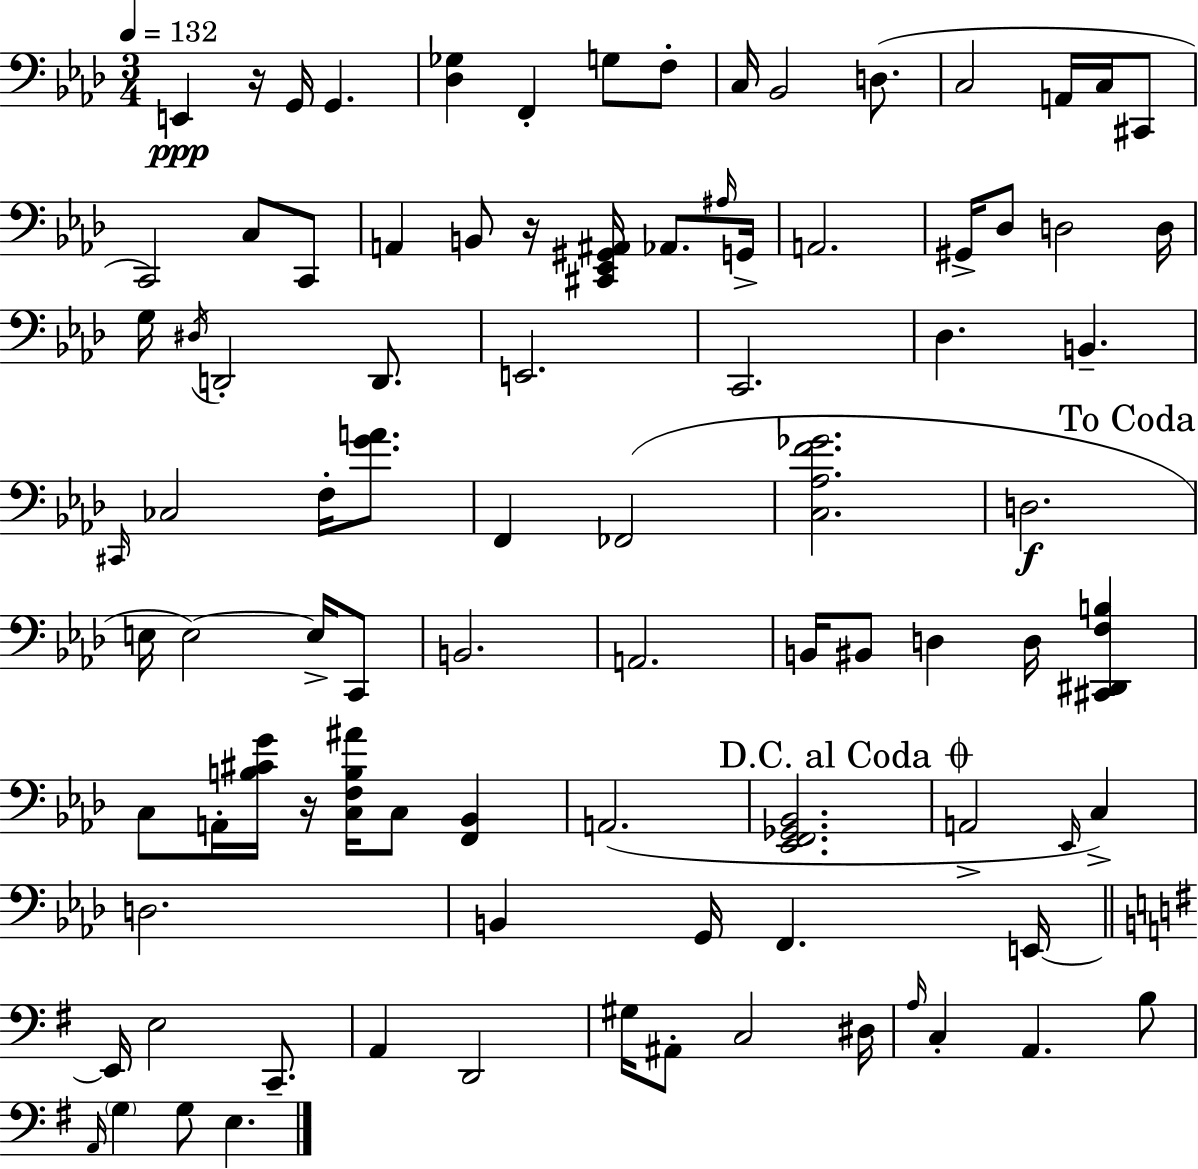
{
  \clef bass
  \numericTimeSignature
  \time 3/4
  \key aes \major
  \tempo 4 = 132
  e,4\ppp r16 g,16 g,4. | <des ges>4 f,4-. g8 f8-. | c16 bes,2 d8.( | c2 a,16 c16 cis,8 | \break c,2) c8 c,8 | a,4 b,8 r16 <cis, ees, gis, ais,>16 aes,8. \grace { ais16 } g,16-> | a,2. | gis,16-> des8 d2 d16 | \break g16 \acciaccatura { dis16 } d,2-. d,8. | e,2. | c,2. | des4. b,4.-- | \break \grace { cis,16 } ces2 f16-. <g' a'>8. | f,4 fes,2( | <c aes f' ges'>2. | d2.\f | \break \once \override Score.RehearsalMark.break-visibility = #begin-of-line-invisible \once \override Score.RehearsalMark.self-alignment-X = #RIGHT \mark "To Coda" e16 e2~) e16-> c,8 | b,2. | a,2. | b,16 bis,8 d4 d16 <cis, dis, f b>4 | \break c8 a,16-. <b cis' g'>16 r16 <c f b ais'>16 c8 <f, bes,>4 | a,2.( | <ees, f, ges, bes,>2. | \once \override Score.RehearsalMark.break-visibility = #begin-of-line-invisible \once \override Score.RehearsalMark.self-alignment-X = #RIGHT \mark "D.C. al Coda" <>^\markup { \musicglyph "scripts.coda" } a,2-> \grace { ees,16 } c4->) | \break d2. | b,4 g,16 f,4. e,16~ | \bar "||" \break \key g \major e,16 e2 c,8.-- | a,4 d,2 | gis16 ais,8-. c2 dis16 | \grace { a16 } c4-. a,4. b8 | \break \grace { a,16 } \parenthesize g4 g8 e4. | \bar "|."
}